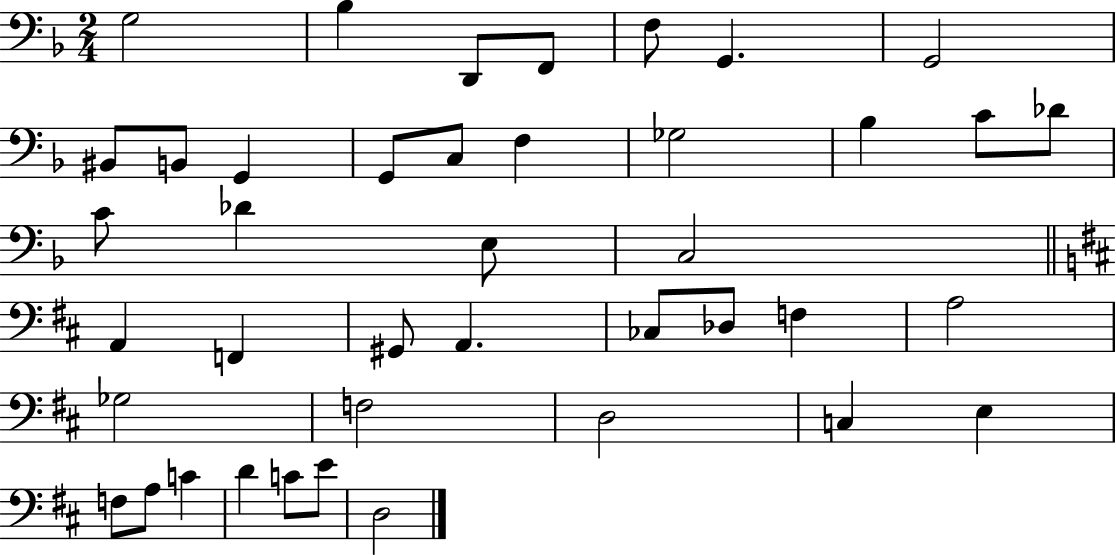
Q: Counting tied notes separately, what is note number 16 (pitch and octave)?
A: C4